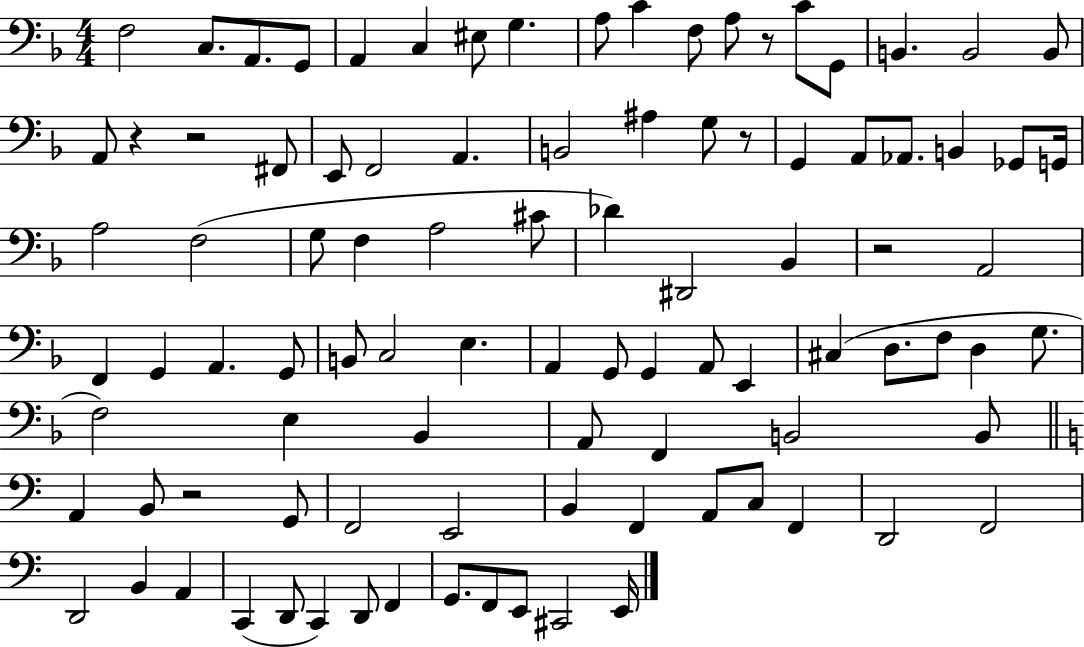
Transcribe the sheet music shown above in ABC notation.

X:1
T:
M:4/4
L:1/8
K:F clef=bass
F,4 C,3/2 A,,3/2 G,, | A,,2 C,2 ^E, G,3 | A, C2 F, A, z C G,, | =B,,3 =B,,4 =B,, |
A,, z2 z4 ^F,, | E,, F,,4 A,,3 | =B,,4 ^A,2 G, z | G,,2 A,, _A,,3/2 =B,,2 _G,, =G,,/2 |
A,4 (F,4 | G, F,2 A,4 ^C | _D2) ^D,,4 B,,2 | z4 A,,4 |
F,,2 G,,2 A,,3 G,, | =B,, C,4 E,3 | A,,2 G,, G,,2 A,, E,,2 | (^C,2 D,3/2 F, D,2 G,3/2 |
F,4) E,2 B,,2 | A,, F,,2 =B,,4 =B,, ||
K:C clef=bass
A,,2 B,, z4 G,, | F,,4 E,,4 | B,,2 F,,2 A,, C, F,,2 | D,,4 F,,4 |
D,,4 B,,2 A,,2 | (C,,2 D,, C,,2) D,, F,,2 | G,,3/2 F,, E,, ^C,,4 E,,/2 |]